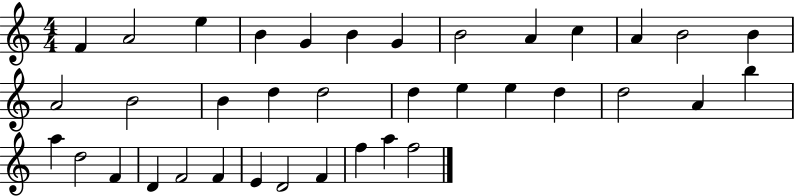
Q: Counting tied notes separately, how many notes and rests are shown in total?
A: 37